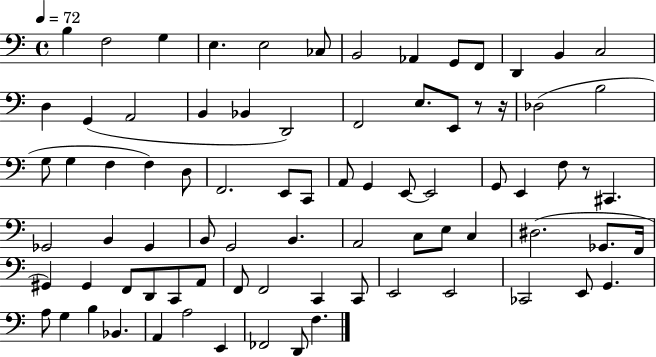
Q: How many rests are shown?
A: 3